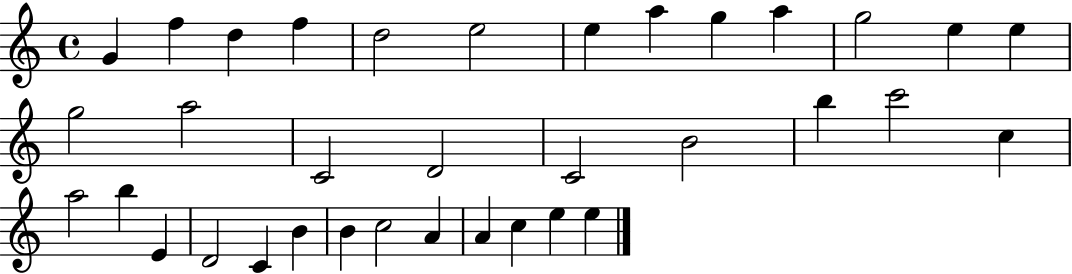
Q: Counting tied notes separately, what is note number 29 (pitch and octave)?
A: B4